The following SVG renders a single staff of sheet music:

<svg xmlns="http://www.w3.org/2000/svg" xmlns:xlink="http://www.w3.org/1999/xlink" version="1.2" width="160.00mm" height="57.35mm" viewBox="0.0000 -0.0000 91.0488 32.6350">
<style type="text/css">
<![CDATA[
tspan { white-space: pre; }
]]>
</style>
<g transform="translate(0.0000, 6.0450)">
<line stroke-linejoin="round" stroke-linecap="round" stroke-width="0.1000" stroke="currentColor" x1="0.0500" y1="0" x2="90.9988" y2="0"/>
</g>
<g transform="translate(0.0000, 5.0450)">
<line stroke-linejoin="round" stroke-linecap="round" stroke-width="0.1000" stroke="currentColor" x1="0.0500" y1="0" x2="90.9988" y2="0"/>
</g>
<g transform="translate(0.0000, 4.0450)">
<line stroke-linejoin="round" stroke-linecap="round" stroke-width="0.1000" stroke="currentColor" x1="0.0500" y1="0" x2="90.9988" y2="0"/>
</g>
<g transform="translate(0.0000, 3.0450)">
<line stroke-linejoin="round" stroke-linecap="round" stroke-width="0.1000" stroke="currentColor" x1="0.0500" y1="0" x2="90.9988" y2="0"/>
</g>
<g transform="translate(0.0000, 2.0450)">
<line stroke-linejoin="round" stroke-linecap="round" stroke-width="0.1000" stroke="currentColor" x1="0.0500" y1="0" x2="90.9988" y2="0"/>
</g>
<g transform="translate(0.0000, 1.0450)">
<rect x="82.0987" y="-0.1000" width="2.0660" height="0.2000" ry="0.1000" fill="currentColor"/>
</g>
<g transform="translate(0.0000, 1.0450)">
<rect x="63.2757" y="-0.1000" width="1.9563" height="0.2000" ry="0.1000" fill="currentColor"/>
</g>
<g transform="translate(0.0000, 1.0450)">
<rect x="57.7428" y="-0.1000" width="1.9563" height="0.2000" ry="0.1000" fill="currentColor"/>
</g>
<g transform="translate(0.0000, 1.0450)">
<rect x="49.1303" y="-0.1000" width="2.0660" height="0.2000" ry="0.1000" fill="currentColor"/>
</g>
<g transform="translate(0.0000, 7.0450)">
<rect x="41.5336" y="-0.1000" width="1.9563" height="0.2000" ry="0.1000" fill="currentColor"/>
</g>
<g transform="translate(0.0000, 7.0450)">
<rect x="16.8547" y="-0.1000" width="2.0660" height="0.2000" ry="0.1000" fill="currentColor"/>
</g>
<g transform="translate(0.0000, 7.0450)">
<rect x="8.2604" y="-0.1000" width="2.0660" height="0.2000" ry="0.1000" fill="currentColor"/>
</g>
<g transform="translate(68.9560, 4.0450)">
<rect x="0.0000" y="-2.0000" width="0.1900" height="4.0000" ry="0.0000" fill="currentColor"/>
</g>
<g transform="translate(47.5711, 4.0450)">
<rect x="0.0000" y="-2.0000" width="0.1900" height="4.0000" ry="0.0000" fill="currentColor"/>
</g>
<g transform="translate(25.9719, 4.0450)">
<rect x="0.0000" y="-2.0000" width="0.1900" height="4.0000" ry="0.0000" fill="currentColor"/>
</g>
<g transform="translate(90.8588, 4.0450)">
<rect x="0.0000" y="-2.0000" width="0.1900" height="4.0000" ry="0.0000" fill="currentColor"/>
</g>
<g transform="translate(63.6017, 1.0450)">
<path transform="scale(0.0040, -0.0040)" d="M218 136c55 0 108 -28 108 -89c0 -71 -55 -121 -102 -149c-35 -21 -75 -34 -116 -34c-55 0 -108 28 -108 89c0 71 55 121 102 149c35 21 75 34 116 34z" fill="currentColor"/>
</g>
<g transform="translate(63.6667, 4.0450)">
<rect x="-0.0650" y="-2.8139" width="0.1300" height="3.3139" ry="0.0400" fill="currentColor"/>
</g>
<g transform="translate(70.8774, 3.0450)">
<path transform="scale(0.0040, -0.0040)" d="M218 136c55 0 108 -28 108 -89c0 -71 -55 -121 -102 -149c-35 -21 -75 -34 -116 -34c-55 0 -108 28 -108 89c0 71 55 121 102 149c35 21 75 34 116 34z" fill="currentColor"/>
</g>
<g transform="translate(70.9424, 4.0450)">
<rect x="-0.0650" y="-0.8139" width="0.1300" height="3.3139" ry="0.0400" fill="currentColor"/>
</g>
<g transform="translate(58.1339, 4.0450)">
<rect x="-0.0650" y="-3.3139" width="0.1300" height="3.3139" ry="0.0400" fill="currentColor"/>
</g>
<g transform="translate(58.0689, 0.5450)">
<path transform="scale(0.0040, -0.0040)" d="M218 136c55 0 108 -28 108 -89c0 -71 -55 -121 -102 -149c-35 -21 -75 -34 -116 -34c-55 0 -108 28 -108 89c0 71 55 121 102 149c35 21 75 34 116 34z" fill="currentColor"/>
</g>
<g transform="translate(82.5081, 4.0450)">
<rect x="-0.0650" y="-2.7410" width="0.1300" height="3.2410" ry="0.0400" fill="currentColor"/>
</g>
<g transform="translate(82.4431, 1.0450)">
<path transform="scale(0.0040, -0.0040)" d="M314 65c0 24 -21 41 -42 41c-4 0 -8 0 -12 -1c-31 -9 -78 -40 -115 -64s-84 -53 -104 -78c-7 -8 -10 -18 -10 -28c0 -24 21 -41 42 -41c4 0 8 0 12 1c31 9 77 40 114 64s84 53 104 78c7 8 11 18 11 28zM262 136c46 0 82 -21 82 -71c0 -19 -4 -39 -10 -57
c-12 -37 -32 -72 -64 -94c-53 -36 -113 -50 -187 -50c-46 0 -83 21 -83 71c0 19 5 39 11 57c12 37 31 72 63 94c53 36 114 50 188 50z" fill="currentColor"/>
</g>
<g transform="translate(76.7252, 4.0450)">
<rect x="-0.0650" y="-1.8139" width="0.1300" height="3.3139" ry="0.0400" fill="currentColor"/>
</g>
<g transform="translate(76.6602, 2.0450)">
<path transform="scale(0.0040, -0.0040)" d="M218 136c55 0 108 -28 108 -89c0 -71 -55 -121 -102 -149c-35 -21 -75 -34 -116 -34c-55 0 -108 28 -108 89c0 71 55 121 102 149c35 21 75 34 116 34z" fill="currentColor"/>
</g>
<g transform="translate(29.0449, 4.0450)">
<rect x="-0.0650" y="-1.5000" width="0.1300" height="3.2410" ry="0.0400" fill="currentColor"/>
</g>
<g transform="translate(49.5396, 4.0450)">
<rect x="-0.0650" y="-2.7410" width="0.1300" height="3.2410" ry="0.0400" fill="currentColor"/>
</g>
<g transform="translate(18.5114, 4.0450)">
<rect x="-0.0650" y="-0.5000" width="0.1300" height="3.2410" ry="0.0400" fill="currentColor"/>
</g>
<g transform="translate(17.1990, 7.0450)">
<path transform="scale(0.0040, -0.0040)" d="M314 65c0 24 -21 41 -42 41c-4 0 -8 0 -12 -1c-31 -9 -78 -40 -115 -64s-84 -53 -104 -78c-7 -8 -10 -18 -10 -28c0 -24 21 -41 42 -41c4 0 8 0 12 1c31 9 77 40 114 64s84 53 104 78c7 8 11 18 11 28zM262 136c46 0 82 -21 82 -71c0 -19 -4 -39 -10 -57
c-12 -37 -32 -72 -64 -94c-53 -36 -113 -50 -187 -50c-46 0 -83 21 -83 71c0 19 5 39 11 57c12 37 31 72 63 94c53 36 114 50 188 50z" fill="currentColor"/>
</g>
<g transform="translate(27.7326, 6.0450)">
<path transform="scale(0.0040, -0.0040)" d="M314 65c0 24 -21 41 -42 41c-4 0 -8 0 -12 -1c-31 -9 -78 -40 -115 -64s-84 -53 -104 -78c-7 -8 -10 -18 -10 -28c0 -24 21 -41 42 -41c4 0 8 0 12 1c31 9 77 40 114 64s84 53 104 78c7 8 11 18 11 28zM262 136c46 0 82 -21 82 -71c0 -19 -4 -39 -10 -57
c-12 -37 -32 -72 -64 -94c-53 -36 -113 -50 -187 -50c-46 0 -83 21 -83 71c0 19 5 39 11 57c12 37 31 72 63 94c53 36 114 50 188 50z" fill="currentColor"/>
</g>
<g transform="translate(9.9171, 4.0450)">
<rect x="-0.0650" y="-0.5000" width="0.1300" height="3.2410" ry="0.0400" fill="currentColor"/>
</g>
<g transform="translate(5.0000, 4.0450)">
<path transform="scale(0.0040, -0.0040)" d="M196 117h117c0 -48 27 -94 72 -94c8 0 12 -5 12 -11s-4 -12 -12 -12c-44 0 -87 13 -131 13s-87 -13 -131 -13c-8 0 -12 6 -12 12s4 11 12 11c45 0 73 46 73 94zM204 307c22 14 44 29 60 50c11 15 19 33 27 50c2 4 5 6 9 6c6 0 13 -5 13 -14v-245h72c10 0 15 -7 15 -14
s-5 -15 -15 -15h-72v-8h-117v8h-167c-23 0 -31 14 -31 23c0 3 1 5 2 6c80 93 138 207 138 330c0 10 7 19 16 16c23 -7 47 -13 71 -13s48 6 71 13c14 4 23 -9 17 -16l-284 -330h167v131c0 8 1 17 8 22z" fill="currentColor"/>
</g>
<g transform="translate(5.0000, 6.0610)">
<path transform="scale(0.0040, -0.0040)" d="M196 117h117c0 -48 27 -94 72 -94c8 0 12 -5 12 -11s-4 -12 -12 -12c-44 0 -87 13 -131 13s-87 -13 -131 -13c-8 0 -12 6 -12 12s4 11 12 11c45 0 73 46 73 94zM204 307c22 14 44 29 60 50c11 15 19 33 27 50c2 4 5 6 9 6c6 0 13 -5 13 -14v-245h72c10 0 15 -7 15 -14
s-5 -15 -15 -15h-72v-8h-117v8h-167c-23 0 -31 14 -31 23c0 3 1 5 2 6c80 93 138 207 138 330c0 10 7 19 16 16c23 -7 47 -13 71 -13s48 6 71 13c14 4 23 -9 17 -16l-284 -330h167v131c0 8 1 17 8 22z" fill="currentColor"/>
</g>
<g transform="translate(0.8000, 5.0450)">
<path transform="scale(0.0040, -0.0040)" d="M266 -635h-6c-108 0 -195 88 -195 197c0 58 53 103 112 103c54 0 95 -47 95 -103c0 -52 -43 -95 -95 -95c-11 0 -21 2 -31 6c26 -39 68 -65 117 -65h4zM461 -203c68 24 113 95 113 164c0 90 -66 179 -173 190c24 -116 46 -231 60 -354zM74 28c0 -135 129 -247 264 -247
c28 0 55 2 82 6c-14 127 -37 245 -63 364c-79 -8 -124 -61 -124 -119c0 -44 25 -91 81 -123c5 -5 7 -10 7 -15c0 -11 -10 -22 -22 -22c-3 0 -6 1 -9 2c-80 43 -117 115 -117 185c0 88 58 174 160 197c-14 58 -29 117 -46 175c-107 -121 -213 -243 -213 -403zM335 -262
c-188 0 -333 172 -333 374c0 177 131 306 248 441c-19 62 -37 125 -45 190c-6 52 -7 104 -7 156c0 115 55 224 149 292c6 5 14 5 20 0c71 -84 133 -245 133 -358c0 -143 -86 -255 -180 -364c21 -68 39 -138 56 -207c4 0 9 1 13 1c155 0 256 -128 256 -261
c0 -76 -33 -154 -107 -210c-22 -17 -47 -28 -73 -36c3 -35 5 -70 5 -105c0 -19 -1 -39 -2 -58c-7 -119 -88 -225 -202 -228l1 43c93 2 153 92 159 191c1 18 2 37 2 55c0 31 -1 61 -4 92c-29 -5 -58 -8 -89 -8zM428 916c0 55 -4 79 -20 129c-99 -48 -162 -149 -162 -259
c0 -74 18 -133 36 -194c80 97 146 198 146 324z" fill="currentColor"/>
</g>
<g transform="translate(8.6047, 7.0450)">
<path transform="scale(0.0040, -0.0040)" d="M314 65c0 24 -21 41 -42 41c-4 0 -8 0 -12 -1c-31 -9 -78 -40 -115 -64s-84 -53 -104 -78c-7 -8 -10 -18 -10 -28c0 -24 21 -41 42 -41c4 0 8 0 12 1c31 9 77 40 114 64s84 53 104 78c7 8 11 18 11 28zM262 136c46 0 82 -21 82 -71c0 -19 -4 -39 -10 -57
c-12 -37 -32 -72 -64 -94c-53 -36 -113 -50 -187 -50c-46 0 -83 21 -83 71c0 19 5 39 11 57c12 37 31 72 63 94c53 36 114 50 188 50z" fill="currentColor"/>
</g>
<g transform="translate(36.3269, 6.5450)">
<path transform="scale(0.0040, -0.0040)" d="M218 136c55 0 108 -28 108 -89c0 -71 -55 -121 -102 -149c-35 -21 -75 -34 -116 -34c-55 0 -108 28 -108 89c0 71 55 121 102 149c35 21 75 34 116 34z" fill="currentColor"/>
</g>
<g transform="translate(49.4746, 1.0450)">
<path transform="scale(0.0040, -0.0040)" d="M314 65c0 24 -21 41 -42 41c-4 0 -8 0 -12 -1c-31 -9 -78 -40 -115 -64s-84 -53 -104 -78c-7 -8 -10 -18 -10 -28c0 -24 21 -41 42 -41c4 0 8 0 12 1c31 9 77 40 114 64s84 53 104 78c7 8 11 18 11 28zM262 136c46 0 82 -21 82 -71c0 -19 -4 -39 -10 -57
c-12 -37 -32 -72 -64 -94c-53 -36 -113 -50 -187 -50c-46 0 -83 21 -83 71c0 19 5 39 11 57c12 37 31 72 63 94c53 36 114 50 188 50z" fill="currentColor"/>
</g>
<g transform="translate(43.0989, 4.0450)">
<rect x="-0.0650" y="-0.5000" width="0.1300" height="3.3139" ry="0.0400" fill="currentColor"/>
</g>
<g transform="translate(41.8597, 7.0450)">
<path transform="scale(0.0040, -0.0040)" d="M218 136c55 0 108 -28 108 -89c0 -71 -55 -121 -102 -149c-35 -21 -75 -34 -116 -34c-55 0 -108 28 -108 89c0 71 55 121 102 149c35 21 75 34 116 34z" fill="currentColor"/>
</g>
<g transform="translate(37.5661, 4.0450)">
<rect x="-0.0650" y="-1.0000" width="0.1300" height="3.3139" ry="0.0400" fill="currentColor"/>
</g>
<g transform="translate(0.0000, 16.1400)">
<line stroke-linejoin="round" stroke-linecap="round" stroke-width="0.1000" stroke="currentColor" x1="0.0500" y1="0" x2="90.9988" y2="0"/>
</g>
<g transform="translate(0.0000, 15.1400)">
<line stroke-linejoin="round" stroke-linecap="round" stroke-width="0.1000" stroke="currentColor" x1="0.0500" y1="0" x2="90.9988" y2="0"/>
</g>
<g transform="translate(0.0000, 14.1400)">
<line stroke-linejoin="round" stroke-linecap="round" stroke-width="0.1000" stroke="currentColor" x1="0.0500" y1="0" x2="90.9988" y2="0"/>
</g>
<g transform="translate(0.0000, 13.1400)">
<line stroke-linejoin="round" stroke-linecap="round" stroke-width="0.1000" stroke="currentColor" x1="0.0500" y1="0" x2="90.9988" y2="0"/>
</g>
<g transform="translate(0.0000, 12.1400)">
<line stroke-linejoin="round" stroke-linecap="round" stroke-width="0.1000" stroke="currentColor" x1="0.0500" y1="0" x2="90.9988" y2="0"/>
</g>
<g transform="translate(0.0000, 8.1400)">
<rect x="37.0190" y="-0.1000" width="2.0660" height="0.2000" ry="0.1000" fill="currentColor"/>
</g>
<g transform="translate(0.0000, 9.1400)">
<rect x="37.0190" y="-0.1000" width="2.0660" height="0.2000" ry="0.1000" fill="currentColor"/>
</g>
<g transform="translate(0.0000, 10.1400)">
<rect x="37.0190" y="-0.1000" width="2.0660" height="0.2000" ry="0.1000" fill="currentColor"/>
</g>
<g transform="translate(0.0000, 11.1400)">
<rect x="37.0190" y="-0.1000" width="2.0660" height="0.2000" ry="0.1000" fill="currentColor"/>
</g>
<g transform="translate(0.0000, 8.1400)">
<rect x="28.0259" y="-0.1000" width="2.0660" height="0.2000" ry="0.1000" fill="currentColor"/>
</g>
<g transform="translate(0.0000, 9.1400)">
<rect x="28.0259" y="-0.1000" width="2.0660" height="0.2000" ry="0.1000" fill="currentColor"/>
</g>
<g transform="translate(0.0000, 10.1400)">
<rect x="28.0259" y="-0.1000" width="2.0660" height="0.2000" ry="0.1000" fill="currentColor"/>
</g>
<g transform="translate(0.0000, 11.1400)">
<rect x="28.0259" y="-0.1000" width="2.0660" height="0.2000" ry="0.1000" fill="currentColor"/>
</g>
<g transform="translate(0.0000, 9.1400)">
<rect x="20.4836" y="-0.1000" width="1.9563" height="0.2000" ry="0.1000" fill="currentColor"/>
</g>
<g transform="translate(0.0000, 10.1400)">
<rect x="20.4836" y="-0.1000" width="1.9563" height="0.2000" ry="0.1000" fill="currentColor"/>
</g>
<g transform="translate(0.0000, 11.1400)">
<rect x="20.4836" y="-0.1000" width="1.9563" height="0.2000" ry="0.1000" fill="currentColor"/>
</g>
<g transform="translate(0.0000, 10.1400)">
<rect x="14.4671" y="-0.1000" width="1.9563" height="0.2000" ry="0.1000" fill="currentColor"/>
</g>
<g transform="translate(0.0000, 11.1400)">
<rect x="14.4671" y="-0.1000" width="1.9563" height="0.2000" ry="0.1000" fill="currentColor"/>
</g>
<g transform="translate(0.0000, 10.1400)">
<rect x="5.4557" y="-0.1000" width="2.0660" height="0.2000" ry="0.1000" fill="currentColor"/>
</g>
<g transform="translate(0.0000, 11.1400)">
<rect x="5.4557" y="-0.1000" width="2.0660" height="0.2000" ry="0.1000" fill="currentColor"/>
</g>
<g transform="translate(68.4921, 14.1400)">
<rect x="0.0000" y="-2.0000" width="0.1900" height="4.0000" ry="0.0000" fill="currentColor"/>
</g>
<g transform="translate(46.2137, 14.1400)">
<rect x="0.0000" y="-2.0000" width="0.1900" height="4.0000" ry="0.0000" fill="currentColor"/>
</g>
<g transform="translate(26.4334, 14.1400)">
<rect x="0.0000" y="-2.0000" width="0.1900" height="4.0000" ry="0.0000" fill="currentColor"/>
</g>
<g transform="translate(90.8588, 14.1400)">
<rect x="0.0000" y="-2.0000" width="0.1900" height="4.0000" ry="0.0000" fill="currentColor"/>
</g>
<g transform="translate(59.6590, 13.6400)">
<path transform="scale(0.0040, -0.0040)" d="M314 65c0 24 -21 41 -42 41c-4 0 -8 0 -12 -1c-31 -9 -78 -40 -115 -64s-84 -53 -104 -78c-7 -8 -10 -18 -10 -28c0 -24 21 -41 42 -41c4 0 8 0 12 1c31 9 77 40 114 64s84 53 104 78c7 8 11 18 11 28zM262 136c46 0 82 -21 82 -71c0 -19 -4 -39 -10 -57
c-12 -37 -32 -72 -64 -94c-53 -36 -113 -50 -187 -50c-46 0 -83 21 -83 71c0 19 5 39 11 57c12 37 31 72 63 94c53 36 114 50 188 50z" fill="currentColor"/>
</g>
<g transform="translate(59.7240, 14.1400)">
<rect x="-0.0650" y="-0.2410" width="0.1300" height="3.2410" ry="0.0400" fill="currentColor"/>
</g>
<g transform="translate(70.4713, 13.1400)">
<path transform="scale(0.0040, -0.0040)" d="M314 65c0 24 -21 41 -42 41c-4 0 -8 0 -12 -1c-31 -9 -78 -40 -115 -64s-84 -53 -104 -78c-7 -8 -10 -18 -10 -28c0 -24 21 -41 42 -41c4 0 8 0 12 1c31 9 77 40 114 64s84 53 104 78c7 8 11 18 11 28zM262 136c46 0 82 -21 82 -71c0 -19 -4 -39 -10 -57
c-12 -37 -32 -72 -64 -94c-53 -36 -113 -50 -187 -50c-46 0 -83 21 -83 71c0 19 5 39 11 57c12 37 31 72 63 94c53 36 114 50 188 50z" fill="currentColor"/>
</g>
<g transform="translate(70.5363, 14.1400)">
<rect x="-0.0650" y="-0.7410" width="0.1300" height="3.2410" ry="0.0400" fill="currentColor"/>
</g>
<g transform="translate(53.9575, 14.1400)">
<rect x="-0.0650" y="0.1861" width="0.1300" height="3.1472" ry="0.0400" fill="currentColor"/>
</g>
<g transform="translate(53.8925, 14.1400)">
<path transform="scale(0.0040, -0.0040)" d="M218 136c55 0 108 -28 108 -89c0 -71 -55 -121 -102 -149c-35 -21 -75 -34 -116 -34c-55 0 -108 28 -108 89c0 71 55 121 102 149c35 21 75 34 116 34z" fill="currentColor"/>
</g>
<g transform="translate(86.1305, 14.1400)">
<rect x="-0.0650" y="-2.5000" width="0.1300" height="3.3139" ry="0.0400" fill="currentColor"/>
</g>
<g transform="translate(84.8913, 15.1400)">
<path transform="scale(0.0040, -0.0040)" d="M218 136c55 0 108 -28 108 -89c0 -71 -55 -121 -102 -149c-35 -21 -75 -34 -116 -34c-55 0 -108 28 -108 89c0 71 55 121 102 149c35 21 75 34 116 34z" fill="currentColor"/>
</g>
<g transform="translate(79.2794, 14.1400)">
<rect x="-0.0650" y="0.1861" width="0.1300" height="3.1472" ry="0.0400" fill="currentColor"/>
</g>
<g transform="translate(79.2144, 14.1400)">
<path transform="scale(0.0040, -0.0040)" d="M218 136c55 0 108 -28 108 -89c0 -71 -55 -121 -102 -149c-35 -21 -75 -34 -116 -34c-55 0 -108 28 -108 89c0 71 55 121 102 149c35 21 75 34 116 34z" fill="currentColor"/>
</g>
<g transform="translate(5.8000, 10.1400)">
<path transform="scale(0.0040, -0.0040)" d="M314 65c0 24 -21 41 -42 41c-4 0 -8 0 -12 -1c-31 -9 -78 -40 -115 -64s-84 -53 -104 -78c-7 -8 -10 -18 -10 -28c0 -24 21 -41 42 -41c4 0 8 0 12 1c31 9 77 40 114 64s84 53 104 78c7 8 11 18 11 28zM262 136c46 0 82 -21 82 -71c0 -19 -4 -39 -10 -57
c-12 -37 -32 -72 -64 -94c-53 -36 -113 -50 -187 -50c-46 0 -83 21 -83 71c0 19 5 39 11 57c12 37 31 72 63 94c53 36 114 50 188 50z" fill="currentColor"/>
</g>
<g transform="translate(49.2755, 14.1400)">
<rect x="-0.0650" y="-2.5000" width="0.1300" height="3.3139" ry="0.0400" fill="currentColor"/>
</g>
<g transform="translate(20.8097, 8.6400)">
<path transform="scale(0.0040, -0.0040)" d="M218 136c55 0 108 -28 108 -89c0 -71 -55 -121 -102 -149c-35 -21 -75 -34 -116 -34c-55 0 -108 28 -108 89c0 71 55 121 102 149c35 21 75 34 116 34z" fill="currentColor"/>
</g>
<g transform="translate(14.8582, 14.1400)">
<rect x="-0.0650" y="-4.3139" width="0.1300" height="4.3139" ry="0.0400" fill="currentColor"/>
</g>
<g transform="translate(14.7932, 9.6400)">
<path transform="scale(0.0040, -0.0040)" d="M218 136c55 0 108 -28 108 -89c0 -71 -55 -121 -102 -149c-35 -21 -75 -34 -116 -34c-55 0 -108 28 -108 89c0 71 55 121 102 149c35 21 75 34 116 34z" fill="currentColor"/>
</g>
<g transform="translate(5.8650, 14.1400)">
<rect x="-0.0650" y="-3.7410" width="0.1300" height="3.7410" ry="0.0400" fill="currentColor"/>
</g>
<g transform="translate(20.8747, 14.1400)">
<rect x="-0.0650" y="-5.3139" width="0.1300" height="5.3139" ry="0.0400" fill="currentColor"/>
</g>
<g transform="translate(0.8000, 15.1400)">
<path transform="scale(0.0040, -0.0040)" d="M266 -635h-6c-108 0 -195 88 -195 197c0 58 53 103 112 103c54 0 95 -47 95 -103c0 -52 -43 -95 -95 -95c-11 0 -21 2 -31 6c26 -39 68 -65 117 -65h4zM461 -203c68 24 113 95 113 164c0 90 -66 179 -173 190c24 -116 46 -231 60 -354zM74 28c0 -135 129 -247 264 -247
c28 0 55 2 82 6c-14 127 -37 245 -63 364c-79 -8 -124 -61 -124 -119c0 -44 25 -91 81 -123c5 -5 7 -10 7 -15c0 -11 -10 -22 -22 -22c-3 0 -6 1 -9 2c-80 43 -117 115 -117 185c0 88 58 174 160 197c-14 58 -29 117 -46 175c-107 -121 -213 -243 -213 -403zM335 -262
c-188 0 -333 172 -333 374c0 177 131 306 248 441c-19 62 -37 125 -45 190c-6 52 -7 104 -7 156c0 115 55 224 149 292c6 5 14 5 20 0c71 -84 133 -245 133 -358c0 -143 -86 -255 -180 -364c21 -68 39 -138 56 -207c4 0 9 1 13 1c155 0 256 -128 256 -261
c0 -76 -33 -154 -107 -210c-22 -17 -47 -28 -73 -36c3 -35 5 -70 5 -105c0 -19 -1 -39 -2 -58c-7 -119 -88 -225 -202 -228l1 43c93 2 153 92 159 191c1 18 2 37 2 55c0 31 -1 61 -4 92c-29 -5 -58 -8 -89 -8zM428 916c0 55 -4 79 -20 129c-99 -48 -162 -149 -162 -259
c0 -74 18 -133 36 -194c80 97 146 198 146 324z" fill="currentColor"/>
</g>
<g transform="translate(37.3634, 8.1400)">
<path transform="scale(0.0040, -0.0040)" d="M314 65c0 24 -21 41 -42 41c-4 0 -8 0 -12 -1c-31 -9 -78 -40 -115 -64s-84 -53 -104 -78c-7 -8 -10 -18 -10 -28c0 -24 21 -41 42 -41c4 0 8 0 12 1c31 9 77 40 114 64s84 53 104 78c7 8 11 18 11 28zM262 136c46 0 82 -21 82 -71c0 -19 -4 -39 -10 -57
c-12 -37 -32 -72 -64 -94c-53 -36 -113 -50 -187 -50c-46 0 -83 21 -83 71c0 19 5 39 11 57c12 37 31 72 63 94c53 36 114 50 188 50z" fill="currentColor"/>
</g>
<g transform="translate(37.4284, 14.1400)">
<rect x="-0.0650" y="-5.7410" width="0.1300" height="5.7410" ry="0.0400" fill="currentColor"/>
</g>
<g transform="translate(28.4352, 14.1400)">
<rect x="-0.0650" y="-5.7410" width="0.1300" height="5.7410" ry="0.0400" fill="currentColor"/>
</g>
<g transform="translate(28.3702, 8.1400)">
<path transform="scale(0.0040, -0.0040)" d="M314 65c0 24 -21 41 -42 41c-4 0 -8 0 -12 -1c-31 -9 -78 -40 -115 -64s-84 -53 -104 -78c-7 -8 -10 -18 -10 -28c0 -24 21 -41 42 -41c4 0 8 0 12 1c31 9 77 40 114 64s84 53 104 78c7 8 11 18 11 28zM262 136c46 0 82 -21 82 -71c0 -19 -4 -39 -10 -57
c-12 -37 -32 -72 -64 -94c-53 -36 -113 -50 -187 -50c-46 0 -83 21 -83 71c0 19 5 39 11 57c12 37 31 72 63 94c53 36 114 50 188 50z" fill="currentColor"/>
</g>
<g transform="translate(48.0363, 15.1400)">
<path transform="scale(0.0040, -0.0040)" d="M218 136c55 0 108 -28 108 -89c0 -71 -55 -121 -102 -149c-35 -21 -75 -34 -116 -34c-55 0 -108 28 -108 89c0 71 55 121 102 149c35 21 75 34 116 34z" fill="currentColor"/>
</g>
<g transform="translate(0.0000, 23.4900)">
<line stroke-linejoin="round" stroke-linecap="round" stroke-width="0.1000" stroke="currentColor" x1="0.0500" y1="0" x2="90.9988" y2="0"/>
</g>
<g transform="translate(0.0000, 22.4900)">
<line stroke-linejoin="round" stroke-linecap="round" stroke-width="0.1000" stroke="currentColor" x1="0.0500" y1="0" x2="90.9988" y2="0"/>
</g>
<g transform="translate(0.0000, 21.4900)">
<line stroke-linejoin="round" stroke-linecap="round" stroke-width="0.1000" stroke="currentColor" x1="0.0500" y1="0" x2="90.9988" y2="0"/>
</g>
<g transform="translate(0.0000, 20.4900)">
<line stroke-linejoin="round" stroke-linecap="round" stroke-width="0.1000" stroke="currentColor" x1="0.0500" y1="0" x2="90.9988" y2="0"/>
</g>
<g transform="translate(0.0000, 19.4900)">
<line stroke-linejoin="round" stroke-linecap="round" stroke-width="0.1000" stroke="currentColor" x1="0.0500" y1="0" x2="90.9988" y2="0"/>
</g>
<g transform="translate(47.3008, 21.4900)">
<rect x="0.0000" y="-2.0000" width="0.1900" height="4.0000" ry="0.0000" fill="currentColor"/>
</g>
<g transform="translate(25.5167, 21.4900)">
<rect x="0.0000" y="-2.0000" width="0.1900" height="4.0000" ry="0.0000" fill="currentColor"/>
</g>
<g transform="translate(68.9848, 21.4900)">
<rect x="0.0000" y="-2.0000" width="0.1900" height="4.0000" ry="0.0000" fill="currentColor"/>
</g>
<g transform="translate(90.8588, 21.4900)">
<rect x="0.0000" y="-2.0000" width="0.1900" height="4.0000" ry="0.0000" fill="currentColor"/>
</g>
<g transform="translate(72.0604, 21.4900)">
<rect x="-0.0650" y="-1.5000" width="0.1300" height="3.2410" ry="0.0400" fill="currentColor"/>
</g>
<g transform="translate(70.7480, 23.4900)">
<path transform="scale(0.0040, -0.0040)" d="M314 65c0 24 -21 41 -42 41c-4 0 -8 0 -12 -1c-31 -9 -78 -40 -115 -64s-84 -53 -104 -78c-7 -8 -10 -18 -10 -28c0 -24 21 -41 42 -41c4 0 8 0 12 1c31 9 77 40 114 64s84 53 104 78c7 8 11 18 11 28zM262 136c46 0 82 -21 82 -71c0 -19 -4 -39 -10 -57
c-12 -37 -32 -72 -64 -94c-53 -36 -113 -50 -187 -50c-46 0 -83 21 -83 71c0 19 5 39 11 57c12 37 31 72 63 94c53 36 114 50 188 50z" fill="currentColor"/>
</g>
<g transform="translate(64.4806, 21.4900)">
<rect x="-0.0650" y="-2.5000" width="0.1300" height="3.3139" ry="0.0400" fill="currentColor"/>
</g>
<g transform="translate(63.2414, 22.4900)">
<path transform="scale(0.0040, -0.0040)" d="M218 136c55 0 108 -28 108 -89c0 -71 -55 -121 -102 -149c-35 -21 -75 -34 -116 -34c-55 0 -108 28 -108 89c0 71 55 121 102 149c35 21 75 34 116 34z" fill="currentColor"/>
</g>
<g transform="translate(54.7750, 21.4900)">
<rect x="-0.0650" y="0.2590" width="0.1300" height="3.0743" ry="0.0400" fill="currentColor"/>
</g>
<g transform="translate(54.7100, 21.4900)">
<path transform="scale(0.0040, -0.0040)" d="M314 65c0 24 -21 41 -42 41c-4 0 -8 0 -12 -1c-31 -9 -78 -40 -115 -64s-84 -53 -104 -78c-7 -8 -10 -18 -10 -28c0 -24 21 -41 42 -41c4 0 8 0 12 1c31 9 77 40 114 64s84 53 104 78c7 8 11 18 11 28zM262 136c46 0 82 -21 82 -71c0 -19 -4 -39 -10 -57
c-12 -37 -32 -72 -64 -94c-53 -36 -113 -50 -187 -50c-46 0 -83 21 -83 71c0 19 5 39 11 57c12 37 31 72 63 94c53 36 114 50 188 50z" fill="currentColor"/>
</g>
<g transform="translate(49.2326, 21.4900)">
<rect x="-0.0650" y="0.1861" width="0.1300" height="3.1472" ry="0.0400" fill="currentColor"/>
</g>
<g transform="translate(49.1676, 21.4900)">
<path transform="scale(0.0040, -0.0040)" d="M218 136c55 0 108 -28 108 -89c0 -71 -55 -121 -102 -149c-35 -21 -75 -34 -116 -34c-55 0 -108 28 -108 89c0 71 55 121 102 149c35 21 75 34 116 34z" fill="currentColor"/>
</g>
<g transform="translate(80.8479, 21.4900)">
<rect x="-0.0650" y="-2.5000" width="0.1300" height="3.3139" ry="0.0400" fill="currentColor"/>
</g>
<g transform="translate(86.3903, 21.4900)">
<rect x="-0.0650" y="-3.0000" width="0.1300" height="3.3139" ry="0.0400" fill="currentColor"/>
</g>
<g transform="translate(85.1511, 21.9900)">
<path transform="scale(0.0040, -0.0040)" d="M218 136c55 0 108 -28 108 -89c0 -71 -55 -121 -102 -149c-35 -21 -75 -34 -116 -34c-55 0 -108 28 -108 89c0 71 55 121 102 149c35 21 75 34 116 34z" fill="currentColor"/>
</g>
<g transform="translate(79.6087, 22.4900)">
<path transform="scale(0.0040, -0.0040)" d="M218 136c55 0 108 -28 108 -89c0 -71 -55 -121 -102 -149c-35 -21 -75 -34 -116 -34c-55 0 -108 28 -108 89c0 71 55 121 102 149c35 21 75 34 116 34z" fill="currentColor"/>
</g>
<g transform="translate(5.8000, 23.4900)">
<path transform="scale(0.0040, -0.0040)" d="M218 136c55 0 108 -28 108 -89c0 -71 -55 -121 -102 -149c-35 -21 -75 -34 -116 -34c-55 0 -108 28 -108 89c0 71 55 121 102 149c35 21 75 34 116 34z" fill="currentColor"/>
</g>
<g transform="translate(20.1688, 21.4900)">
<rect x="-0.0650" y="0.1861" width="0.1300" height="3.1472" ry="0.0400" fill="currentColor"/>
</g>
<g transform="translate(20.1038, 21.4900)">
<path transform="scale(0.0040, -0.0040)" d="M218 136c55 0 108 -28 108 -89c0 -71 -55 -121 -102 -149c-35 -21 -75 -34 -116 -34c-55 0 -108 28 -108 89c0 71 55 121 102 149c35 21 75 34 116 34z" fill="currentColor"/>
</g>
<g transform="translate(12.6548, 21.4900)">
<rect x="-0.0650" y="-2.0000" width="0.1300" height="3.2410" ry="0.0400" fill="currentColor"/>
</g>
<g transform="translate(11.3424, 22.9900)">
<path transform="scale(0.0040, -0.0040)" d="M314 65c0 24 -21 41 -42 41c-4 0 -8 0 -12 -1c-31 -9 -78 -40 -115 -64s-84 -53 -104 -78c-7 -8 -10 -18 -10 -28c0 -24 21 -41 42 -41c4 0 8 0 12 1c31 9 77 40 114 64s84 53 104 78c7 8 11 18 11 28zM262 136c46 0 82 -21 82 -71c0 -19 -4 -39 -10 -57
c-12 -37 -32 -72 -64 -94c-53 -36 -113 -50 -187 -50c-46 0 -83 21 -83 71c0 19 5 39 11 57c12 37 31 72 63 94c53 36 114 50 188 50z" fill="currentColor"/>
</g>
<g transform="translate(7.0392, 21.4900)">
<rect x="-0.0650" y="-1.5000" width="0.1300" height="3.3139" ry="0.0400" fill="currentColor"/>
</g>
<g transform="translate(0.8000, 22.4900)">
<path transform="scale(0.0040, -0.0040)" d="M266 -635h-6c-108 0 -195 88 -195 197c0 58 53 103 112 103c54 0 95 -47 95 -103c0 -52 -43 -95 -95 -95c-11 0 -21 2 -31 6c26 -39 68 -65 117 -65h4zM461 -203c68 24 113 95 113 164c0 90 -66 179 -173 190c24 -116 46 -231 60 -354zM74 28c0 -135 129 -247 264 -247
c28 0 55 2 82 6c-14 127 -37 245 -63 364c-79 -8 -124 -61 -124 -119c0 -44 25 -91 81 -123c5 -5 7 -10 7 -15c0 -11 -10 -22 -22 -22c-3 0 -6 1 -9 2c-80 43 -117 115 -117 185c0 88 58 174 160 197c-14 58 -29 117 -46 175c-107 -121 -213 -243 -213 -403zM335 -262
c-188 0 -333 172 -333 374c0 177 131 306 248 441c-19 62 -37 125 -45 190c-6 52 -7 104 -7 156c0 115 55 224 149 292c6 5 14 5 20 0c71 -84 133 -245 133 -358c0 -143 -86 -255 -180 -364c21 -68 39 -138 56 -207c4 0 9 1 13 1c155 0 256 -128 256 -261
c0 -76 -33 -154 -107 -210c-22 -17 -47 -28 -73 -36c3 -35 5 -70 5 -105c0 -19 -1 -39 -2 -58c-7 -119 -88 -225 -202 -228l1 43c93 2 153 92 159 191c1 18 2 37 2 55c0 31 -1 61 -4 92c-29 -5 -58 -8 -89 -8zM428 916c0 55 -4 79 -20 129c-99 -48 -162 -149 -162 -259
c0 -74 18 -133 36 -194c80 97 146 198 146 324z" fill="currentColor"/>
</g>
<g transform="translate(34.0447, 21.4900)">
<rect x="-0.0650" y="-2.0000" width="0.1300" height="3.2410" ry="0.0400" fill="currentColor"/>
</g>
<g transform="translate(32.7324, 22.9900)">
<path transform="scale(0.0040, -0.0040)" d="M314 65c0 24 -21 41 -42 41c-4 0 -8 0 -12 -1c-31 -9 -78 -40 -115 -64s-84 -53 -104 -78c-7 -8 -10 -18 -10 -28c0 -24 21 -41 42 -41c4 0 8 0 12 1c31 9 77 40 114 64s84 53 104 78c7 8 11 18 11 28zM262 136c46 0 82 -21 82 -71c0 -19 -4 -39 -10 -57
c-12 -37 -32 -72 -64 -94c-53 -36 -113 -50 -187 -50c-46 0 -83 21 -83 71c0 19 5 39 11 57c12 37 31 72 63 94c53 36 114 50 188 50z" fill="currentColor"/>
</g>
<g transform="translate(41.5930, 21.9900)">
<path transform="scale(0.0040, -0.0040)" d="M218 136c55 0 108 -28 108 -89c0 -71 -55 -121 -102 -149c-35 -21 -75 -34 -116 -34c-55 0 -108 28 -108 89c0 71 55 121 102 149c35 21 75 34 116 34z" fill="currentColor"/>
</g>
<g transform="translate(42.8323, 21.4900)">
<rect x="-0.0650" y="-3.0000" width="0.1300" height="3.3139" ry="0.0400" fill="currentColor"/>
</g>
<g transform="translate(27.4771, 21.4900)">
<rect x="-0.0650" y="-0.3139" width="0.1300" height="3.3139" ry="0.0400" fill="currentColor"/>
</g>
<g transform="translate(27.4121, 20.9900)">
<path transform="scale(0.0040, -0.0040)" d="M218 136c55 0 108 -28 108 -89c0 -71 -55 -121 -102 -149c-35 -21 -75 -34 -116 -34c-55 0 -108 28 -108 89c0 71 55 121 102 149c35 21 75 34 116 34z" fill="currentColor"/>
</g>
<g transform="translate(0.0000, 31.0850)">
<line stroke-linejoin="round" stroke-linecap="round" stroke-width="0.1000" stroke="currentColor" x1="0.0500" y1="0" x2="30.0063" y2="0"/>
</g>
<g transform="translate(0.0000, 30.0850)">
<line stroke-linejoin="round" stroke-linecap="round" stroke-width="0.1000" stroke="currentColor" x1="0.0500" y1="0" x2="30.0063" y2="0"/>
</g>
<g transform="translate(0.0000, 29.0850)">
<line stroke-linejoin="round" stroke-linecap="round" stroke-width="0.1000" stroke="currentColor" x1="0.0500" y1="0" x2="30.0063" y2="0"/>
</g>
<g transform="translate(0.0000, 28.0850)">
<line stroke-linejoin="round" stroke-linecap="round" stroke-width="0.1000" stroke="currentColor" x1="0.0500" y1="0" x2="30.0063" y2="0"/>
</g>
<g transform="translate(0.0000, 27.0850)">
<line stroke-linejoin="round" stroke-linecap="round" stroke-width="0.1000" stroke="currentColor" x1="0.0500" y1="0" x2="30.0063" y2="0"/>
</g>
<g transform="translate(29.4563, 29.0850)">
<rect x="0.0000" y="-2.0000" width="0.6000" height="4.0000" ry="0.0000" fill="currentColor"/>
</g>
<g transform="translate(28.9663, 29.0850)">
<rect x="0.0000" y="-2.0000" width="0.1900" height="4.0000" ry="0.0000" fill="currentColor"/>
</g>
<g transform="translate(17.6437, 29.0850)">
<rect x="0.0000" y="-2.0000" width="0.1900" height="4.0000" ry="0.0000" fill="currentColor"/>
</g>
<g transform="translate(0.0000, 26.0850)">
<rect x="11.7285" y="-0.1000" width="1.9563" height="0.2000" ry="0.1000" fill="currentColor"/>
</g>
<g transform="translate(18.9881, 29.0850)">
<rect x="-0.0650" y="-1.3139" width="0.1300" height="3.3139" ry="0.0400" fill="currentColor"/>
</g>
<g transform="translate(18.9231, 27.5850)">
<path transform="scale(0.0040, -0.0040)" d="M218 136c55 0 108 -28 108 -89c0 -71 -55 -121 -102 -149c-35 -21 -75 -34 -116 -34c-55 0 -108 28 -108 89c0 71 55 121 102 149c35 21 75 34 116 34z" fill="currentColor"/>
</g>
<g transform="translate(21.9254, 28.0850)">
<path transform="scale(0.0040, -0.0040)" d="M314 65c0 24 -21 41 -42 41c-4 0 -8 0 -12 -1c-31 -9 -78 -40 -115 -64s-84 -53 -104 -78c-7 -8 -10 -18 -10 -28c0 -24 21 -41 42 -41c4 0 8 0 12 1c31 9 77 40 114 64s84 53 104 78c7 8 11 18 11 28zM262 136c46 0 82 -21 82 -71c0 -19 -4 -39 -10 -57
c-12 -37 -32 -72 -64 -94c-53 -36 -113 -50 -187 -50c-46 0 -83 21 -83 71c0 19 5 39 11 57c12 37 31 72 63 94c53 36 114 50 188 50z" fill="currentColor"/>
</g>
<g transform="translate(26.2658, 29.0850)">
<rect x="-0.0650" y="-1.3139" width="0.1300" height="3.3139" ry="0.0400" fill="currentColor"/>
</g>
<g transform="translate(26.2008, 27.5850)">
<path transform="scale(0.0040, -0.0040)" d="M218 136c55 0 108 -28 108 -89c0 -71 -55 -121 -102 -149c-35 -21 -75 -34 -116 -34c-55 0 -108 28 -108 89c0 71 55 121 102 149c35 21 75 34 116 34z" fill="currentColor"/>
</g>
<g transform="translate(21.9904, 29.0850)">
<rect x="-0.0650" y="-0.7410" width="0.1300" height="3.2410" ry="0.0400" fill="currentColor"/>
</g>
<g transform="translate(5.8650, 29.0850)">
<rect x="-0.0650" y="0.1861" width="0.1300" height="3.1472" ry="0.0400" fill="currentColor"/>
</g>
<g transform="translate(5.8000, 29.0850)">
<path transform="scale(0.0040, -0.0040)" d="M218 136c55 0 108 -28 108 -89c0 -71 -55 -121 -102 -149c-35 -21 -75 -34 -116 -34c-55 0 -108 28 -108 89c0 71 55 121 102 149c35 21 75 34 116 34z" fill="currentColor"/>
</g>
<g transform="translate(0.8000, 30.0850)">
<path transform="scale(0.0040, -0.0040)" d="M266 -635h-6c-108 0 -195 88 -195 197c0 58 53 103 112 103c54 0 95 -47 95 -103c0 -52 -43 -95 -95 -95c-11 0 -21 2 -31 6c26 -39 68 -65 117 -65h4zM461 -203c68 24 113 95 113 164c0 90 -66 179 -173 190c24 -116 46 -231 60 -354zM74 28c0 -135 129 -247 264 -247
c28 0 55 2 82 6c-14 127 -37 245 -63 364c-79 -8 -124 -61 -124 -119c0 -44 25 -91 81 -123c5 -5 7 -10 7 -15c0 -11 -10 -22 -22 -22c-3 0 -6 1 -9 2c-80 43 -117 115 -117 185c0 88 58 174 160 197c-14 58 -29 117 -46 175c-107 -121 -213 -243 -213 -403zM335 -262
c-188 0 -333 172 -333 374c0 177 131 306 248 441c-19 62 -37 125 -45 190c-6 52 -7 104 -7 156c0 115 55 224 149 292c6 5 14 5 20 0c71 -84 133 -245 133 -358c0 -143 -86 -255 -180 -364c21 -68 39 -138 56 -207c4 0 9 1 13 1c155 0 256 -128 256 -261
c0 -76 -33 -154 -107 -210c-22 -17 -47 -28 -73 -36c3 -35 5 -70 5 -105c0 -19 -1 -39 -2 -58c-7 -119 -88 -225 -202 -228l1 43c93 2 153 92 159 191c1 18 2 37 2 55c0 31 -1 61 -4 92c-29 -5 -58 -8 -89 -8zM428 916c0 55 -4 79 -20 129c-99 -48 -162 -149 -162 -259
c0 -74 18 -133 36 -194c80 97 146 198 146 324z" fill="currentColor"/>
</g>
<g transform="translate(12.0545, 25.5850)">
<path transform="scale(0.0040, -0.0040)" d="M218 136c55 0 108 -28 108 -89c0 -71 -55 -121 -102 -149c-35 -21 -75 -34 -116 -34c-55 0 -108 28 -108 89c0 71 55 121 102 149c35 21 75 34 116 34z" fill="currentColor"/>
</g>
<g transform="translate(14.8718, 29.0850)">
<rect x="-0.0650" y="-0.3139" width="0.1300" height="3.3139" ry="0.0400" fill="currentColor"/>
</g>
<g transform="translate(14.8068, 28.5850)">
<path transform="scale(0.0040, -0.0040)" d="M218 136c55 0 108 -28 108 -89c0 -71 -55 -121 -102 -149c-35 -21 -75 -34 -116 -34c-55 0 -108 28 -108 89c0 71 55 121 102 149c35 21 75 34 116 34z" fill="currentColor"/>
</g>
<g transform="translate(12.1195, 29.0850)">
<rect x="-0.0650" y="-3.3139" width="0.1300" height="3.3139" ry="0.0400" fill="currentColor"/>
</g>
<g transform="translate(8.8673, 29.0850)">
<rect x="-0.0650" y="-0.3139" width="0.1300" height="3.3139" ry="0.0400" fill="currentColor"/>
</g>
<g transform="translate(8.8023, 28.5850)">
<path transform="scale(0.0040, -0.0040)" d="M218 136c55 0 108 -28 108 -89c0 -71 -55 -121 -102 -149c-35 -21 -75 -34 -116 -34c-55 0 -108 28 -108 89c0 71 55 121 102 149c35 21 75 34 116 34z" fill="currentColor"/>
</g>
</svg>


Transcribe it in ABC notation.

X:1
T:
M:4/4
L:1/8
K:C
C4 C4 | E4 D2 C2 | a4 b2 a2 | d2 f2 a4 |
c'4 d'2 f'2 | g'4 g'4 | G2 B2 c4 | d4 B2 G2 |
E2 F4 B2 | c2 F4 A2 | B2 B4 G2 | E4 G2 A2 |
B2 c2 b2 c2 | e2 d4 e2 |]